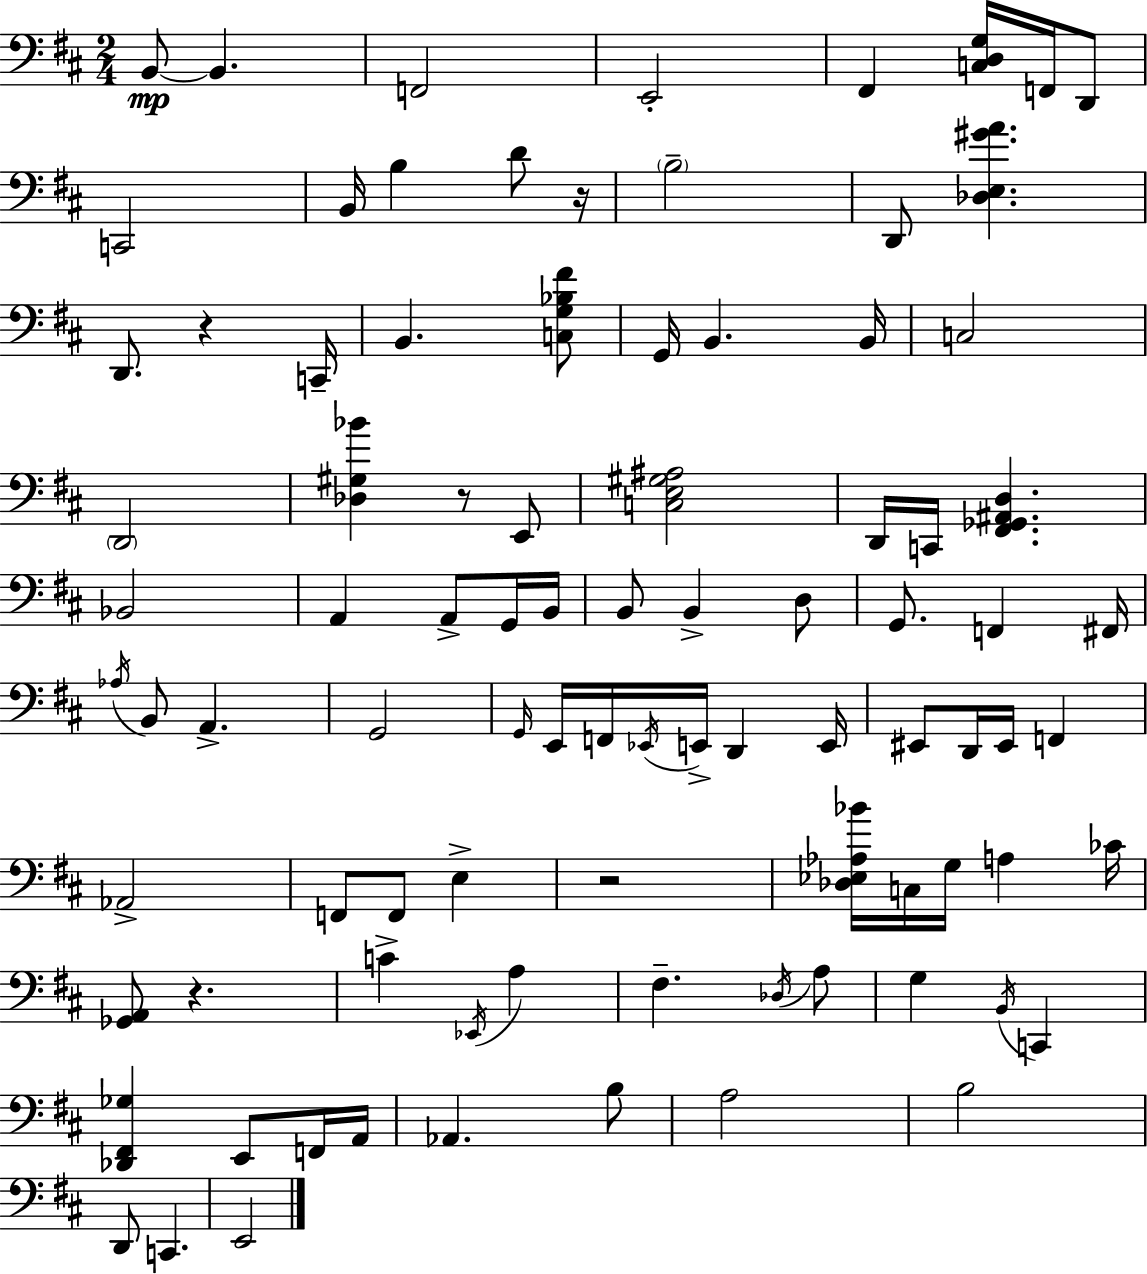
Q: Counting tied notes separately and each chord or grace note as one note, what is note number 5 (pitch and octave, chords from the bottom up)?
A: F#2